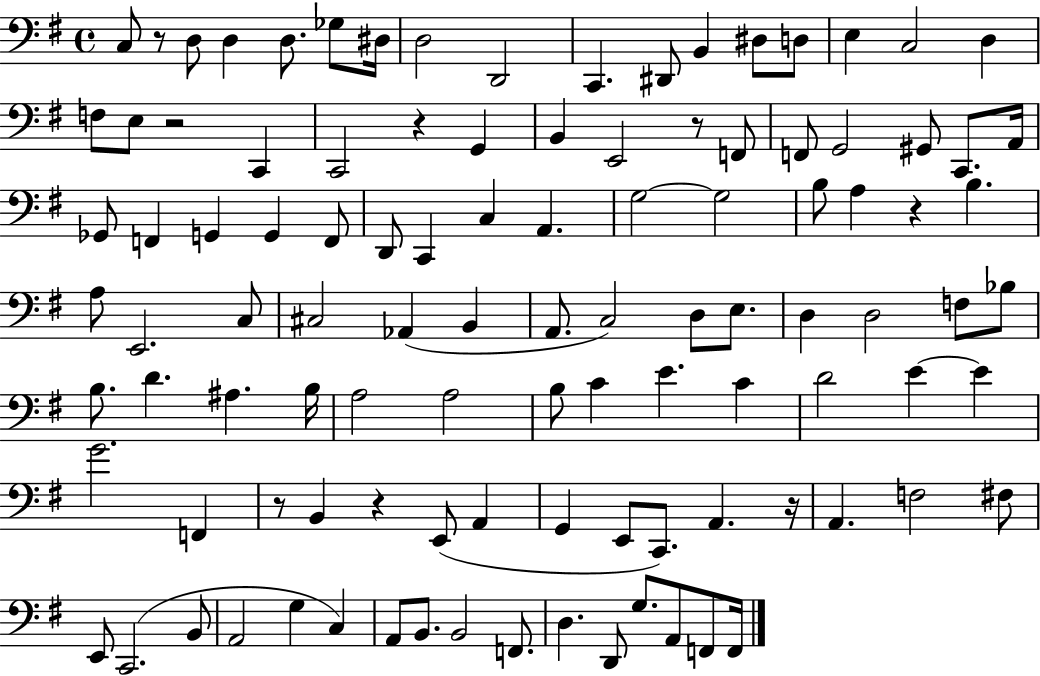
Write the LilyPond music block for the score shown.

{
  \clef bass
  \time 4/4
  \defaultTimeSignature
  \key g \major
  c8 r8 d8 d4 d8. ges8 dis16 | d2 d,2 | c,4. dis,8 b,4 dis8 d8 | e4 c2 d4 | \break f8 e8 r2 c,4 | c,2 r4 g,4 | b,4 e,2 r8 f,8 | f,8 g,2 gis,8 c,8. a,16 | \break ges,8 f,4 g,4 g,4 f,8 | d,8 c,4 c4 a,4. | g2~ g2 | b8 a4 r4 b4. | \break a8 e,2. c8 | cis2 aes,4( b,4 | a,8. c2) d8 e8. | d4 d2 f8 bes8 | \break b8. d'4. ais4. b16 | a2 a2 | b8 c'4 e'4. c'4 | d'2 e'4~ e'4 | \break g'2. f,4 | r8 b,4 r4 e,8( a,4 | g,4 e,8 c,8.) a,4. r16 | a,4. f2 fis8 | \break e,8 c,2.( b,8 | a,2 g4 c4) | a,8 b,8. b,2 f,8. | d4. d,8 g8. a,8 f,8 f,16 | \break \bar "|."
}